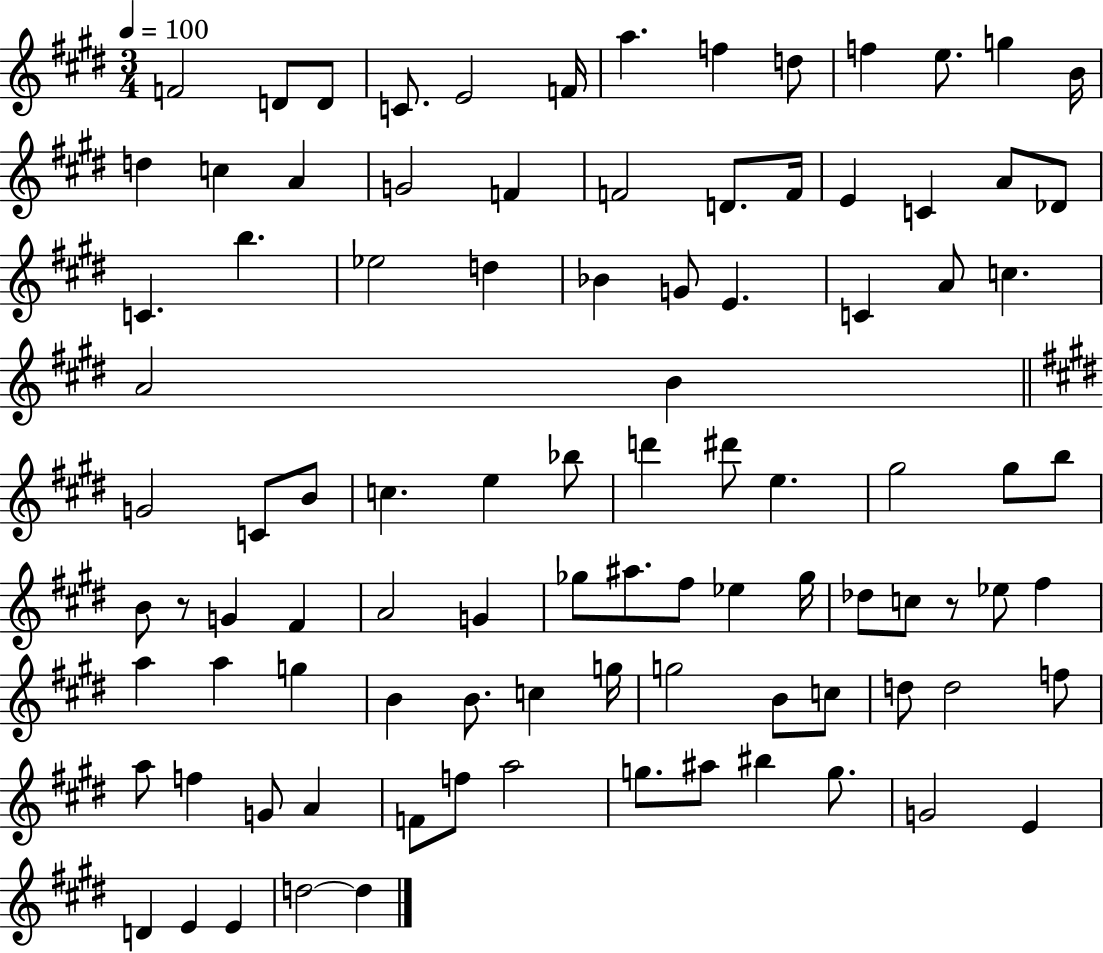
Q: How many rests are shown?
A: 2